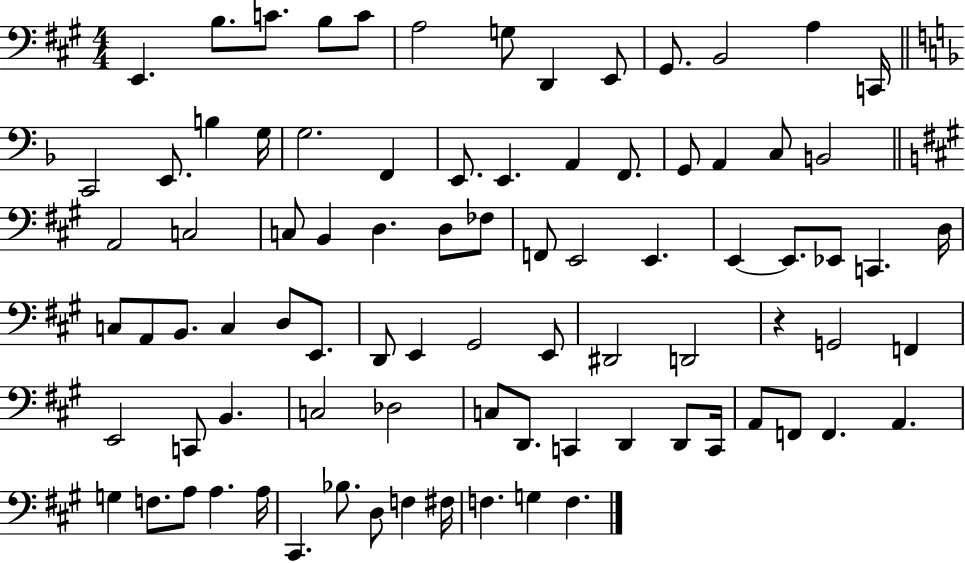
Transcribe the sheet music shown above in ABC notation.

X:1
T:
M:4/4
L:1/8
K:A clef=bass
E,,3 B,3/2 =C3/2 B, =C | A,4 =G, D,,2 E,, | G,,3/2 B,,4 A,2 =C,,/2 ||
K:F clef=bass
C,,4 E,,3/2 =B,2 G,/2 | G,6 F,,2 | E,,3/2 E,,3 A,,2 F,,3/2 | G,, A,,2 C, =B,,4 ||
K:A clef=bass
A,,4 =C,4 | =C, B,,2 D,3 D, _F, | =F,, E,,4 E,,3 | E,,2- E,,3/2 _E,, =C,,3 D,/2 |
=C, A,, B,,3/2 =C,2 D, E,,3/2 | D,, E,,2 G,,4 E,, | ^D,,4 =D,,4 | z2 =G,,4 =F,,2 |
E,,4 =C,, B,,3 | =C,4 _D,4 | =C, D,,3/2 =C,,2 D,,2 D,, =C,,/2 | A,, =F,, =F,,3 A,,3 |
=G,2 =F,3/2 A, A,3 A,/2 | C,,3 _B,3/2 D, =F,2 ^F,/2 | =F,3 =G,2 =F,3 |]